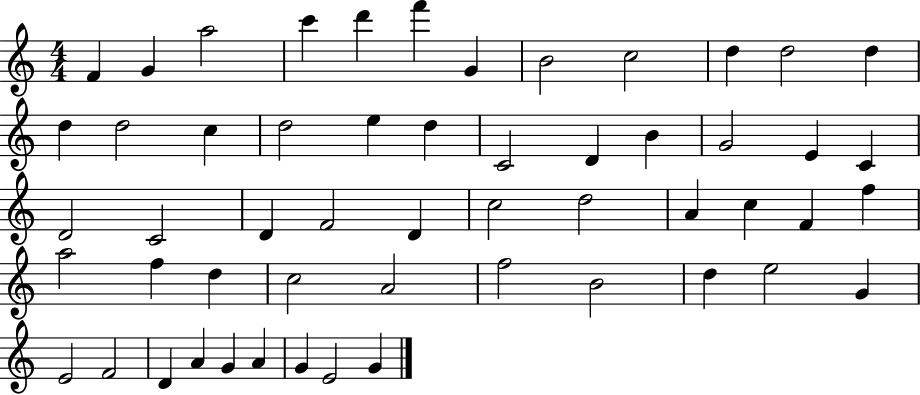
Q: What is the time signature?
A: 4/4